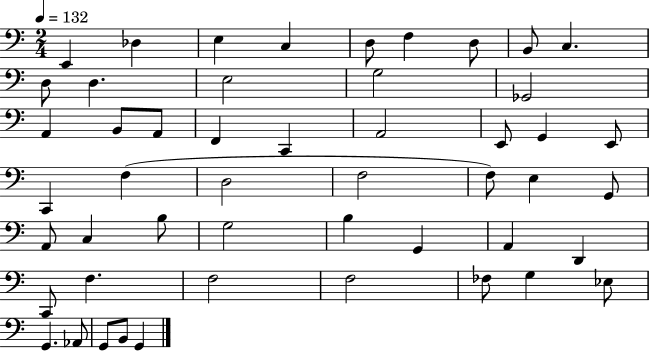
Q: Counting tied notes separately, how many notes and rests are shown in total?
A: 50